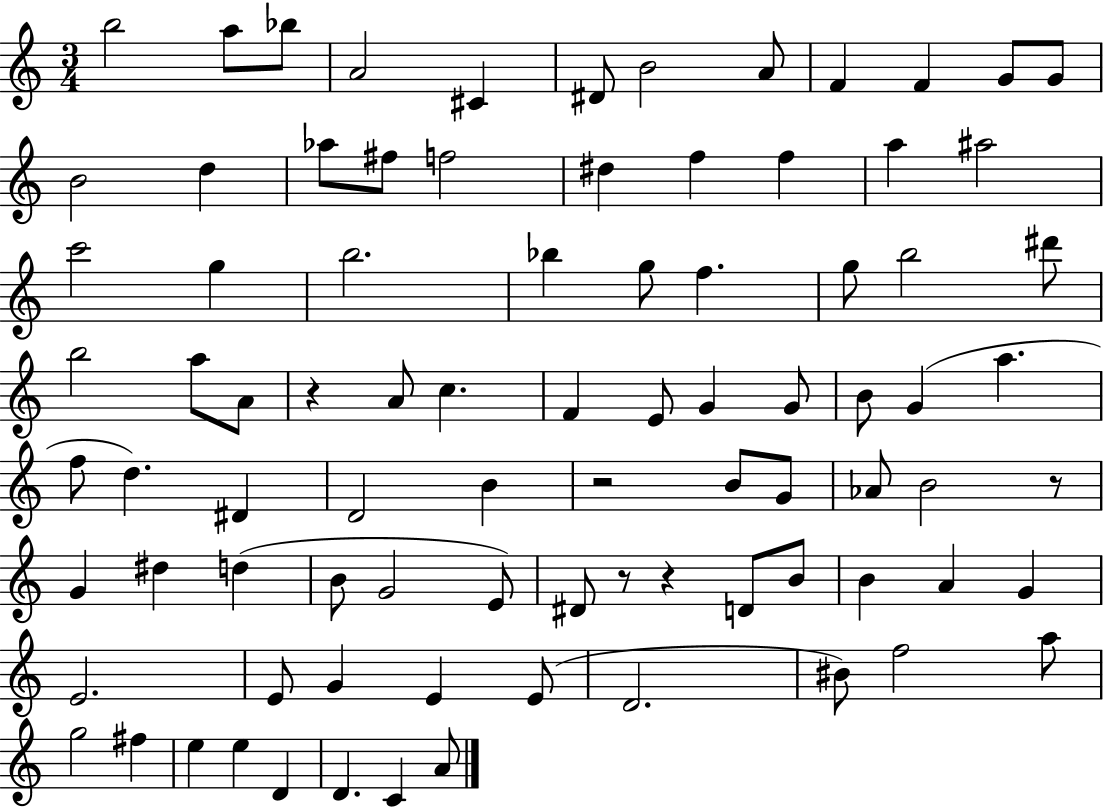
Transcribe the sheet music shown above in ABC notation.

X:1
T:
M:3/4
L:1/8
K:C
b4 a _b | A4 ^C2 | ^D B4 A | F2 F2 G G |
B4 d2 | _a ^f =f4 | ^d2 f2 f2 | a2 ^a4 |
c'4 g2 | b6 | _b2 g f3 | g b4 ^d' |
b4 a A | z2 A c3 | F2 E G2 G | B (G2 a3 |
f d3) ^D2 | D4 B2 | z4 B G | _A B4 z |
G2 ^d2 (=d2 | B G4 E) | ^D z z2 =D B | B2 A2 G2 |
E6 | E G2 E2 (E | D6 | ^B) f4 a |
g4 ^f2 | e2 e2 D2 | D3 C2 A |]